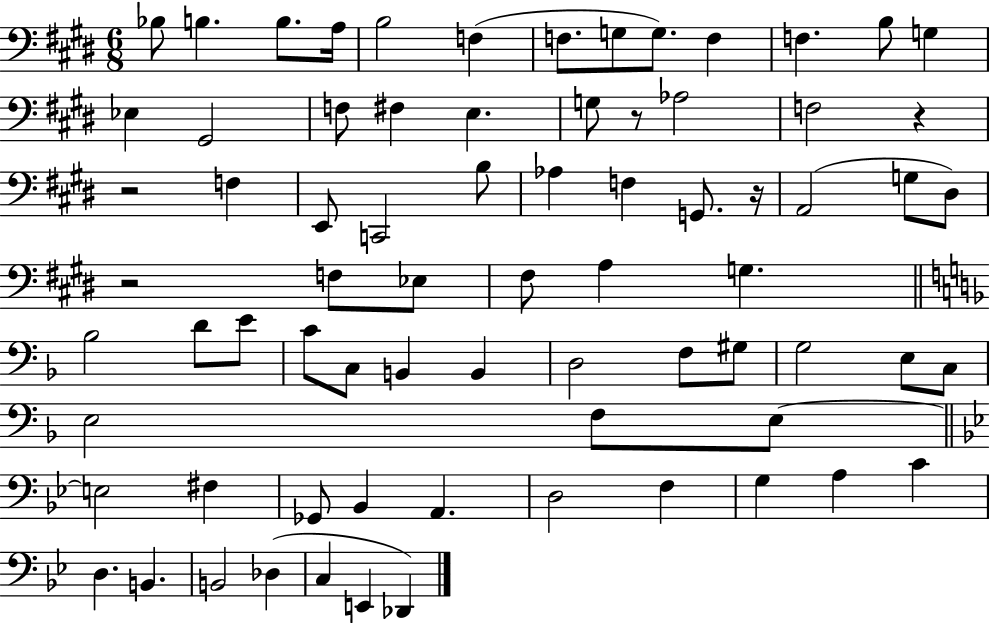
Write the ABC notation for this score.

X:1
T:
M:6/8
L:1/8
K:E clef=bass
_B, =B,3 =B,3/2 A,/2 | B,4 (=F,2 | =F,3/2 =G, =G,3/2) =F,2 | =F,3 B, =G,2 |
_E,2 G,,4 | =F, ^F,2 E,3 | =G, z _A,4 | =F,4 z2 |
z4 =F,2 | E,, =C,,4 B, | _A,2 =F,2 =G,,3/2 z/2 | (A,,4 =G, D,) |
z4 =F, _E, | F, A,2 =G,3 ||
K:Dm clef=bass
B,4 D E | C C, =B,,2 =B,,2 | D,4 F, ^G, | G,4 E, C, |
E,4 F, E,- ||
K:Bb clef=bass
=E,4 ^F,2 | _G,, B,,2 A,,3 | D,4 F,2 | G,2 A,2 C2 |
D,3 =B,,3 | =B,,4 (_D,2 | C,2 =E,,2 _D,,2) |]